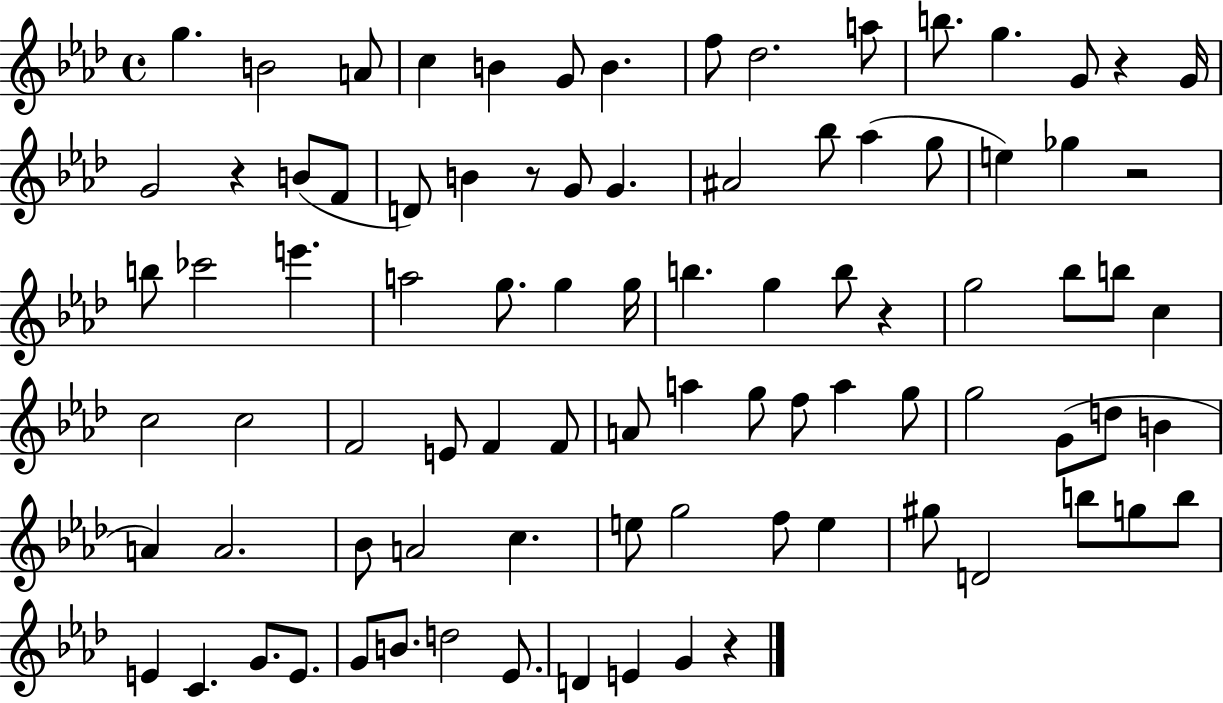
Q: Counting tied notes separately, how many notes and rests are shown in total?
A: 88